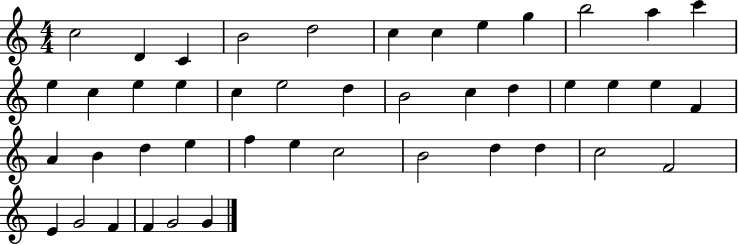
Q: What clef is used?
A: treble